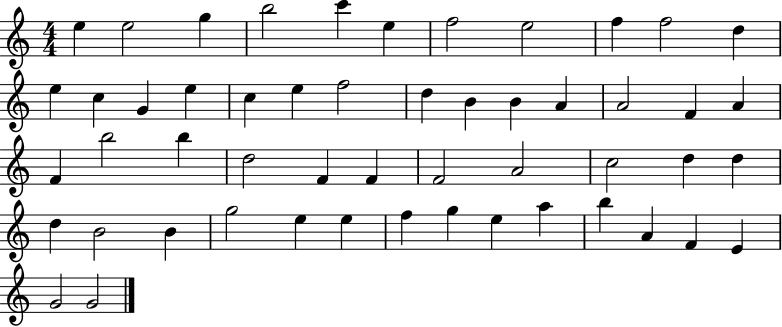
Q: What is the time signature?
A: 4/4